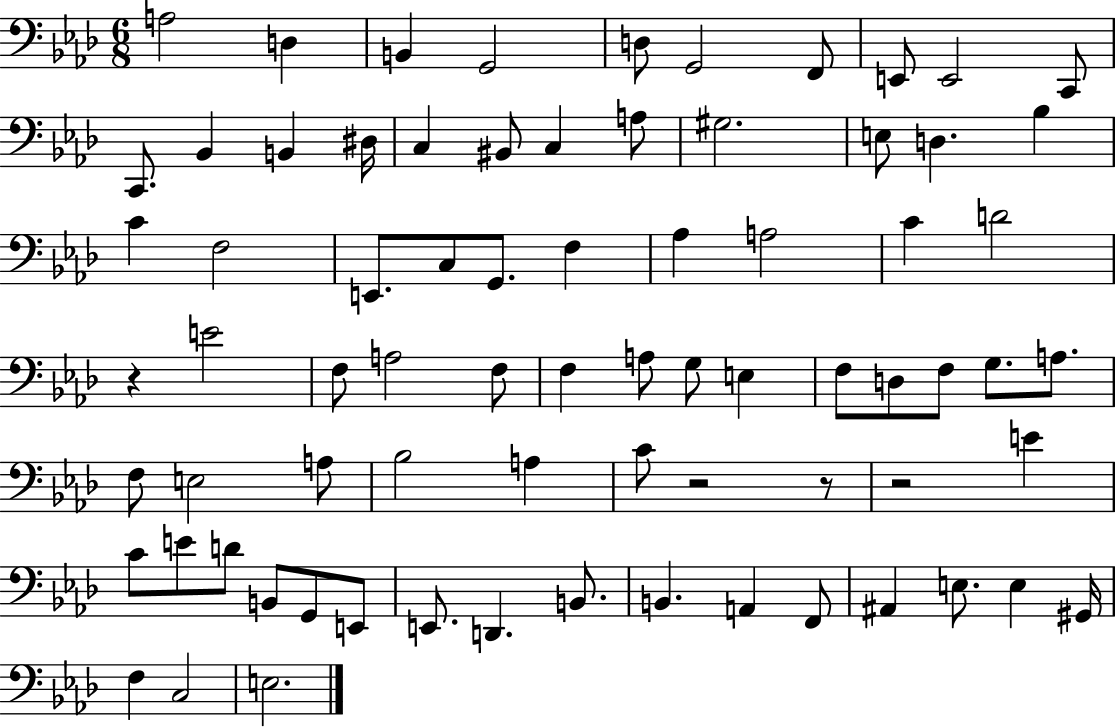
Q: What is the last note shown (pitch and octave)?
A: E3